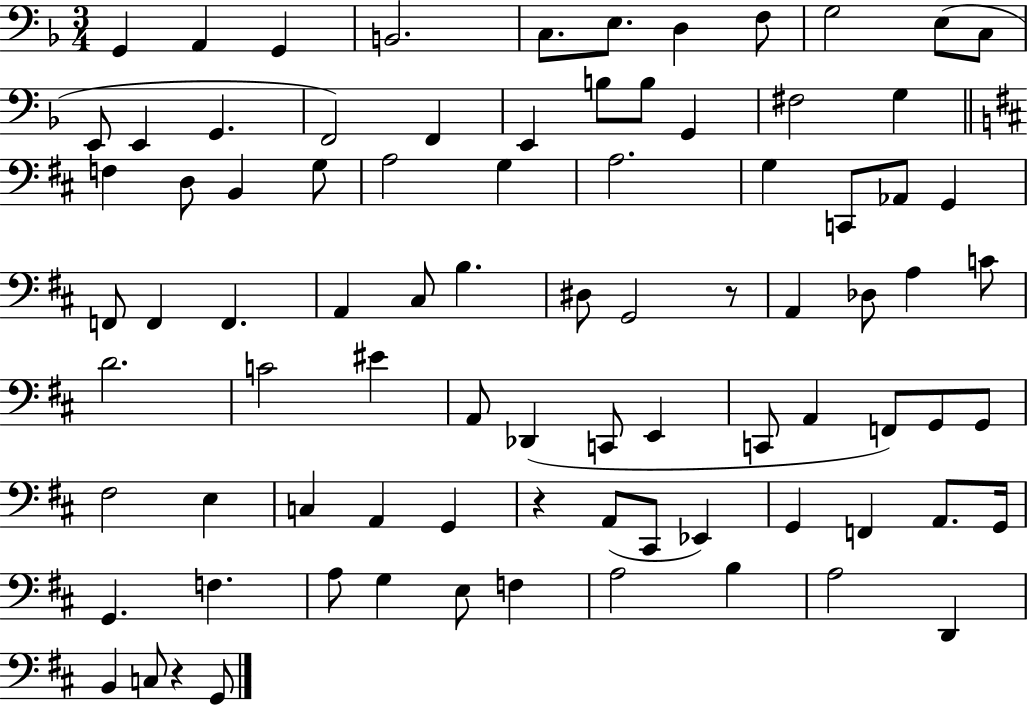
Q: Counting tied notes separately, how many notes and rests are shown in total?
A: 85